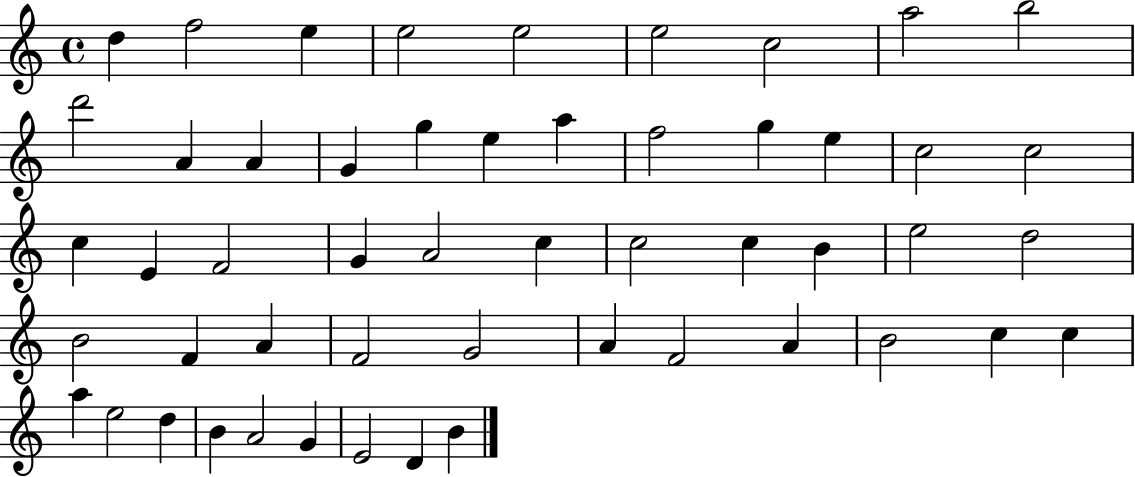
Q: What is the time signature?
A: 4/4